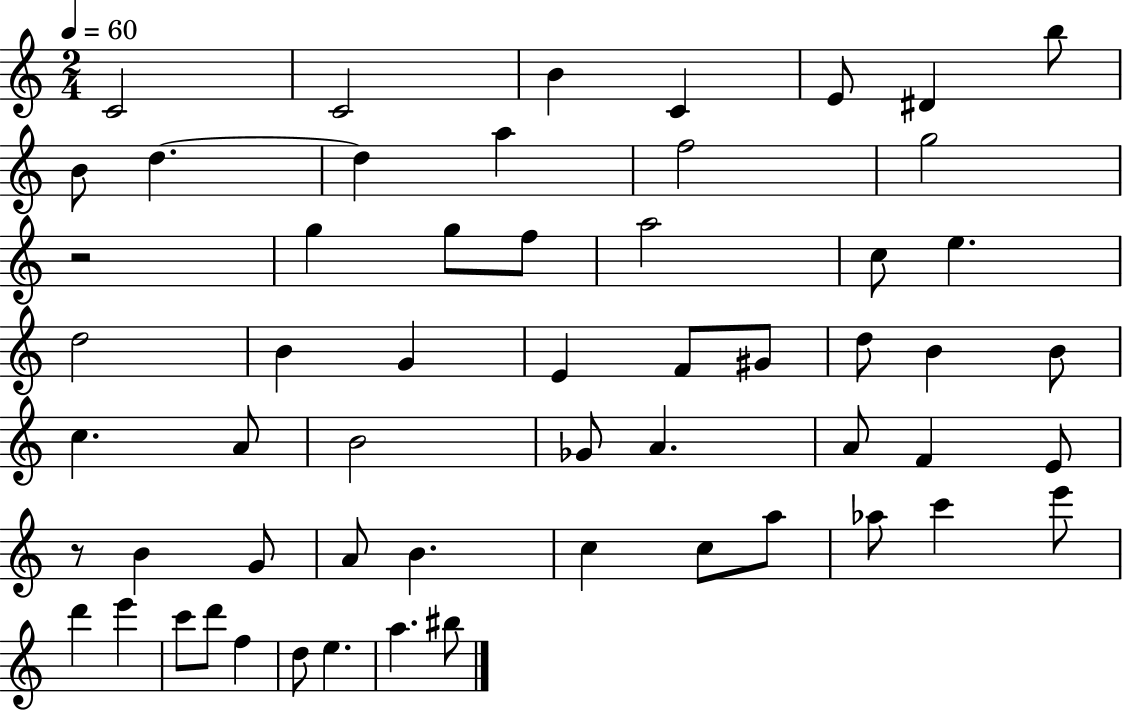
C4/h C4/h B4/q C4/q E4/e D#4/q B5/e B4/e D5/q. D5/q A5/q F5/h G5/h R/h G5/q G5/e F5/e A5/h C5/e E5/q. D5/h B4/q G4/q E4/q F4/e G#4/e D5/e B4/q B4/e C5/q. A4/e B4/h Gb4/e A4/q. A4/e F4/q E4/e R/e B4/q G4/e A4/e B4/q. C5/q C5/e A5/e Ab5/e C6/q E6/e D6/q E6/q C6/e D6/e F5/q D5/e E5/q. A5/q. B#5/e